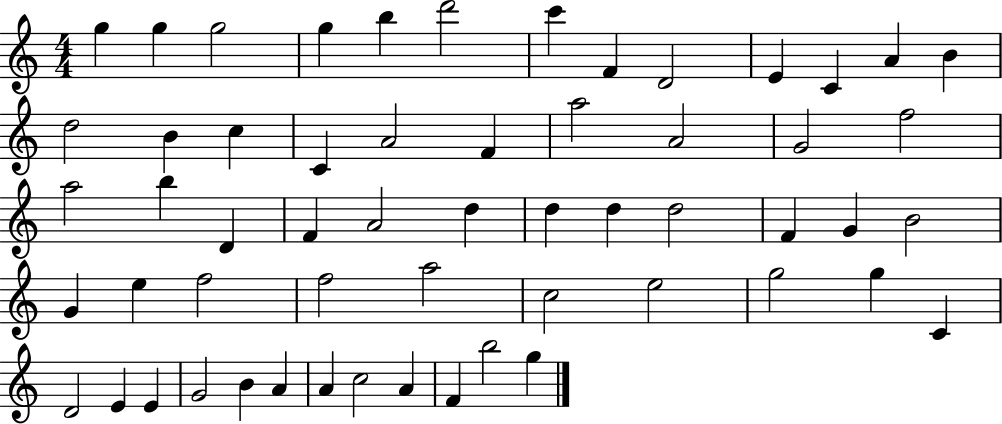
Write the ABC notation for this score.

X:1
T:
M:4/4
L:1/8
K:C
g2 g2 g4 | g2 b2 d'4 | c'2 F2 D4 | E2 C2 A2 B2 |
d4 B2 c2 | C2 A4 F2 | a4 A4 | G4 f4 |
a4 b2 D2 | F2 A4 d2 | d2 d2 d4 | F2 G2 B4 |
G2 e2 f4 | f4 a4 | c4 e4 | g4 g2 C2 |
D4 E2 E2 | G4 B2 A2 | A2 c4 A2 | F2 b4 g2 |]